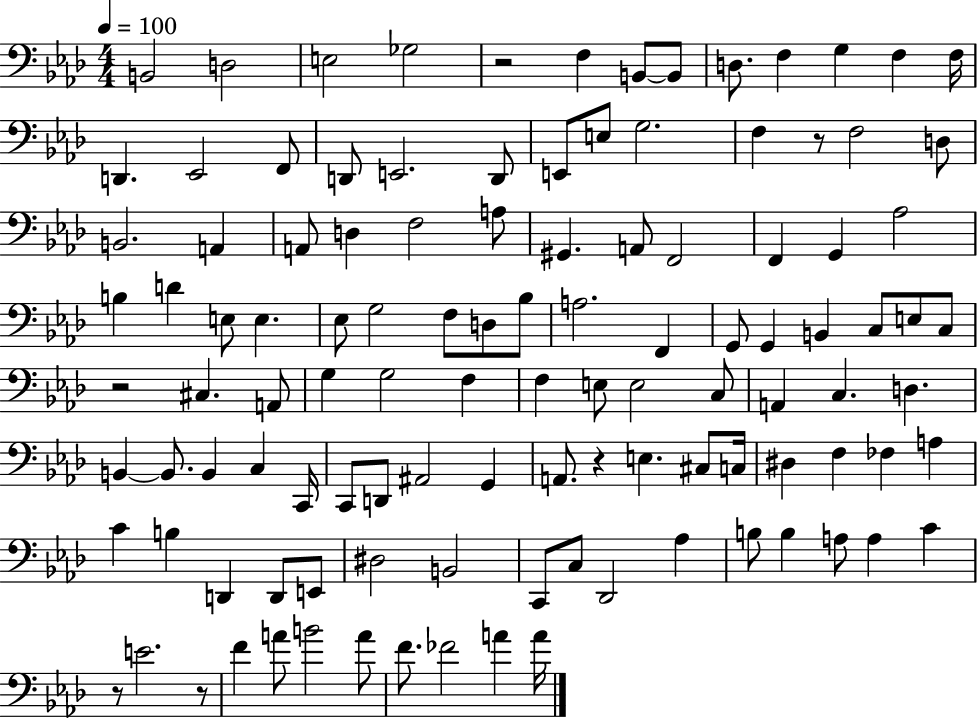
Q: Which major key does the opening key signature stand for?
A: Ab major